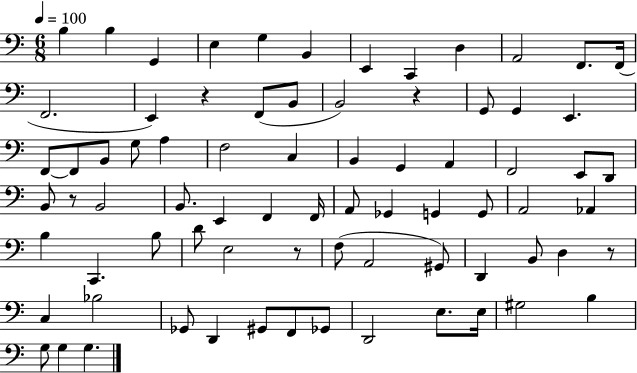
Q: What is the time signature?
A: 6/8